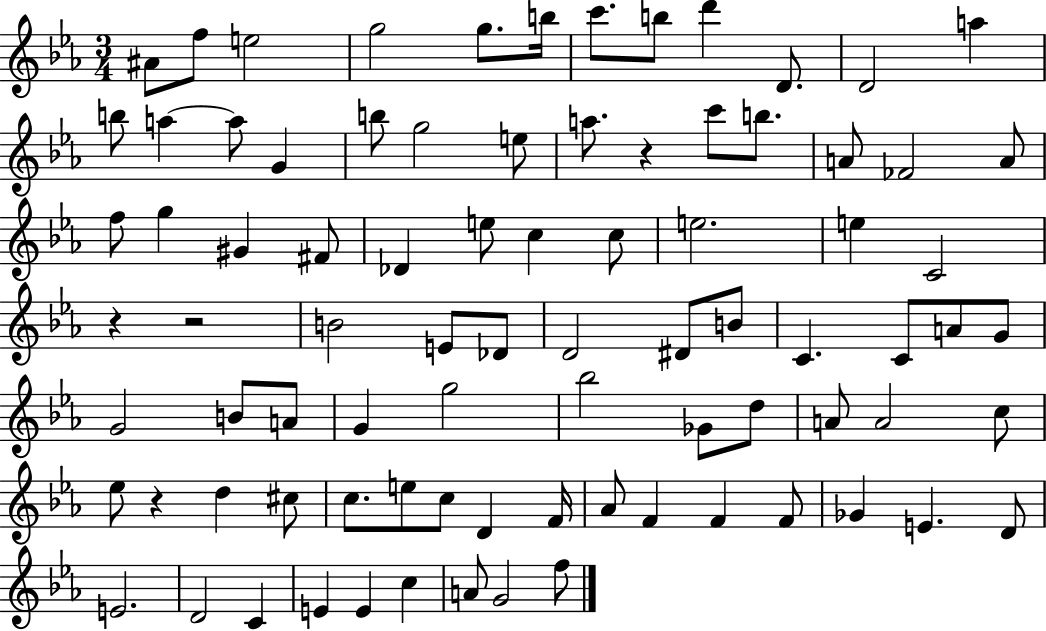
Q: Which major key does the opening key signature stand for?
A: Eb major